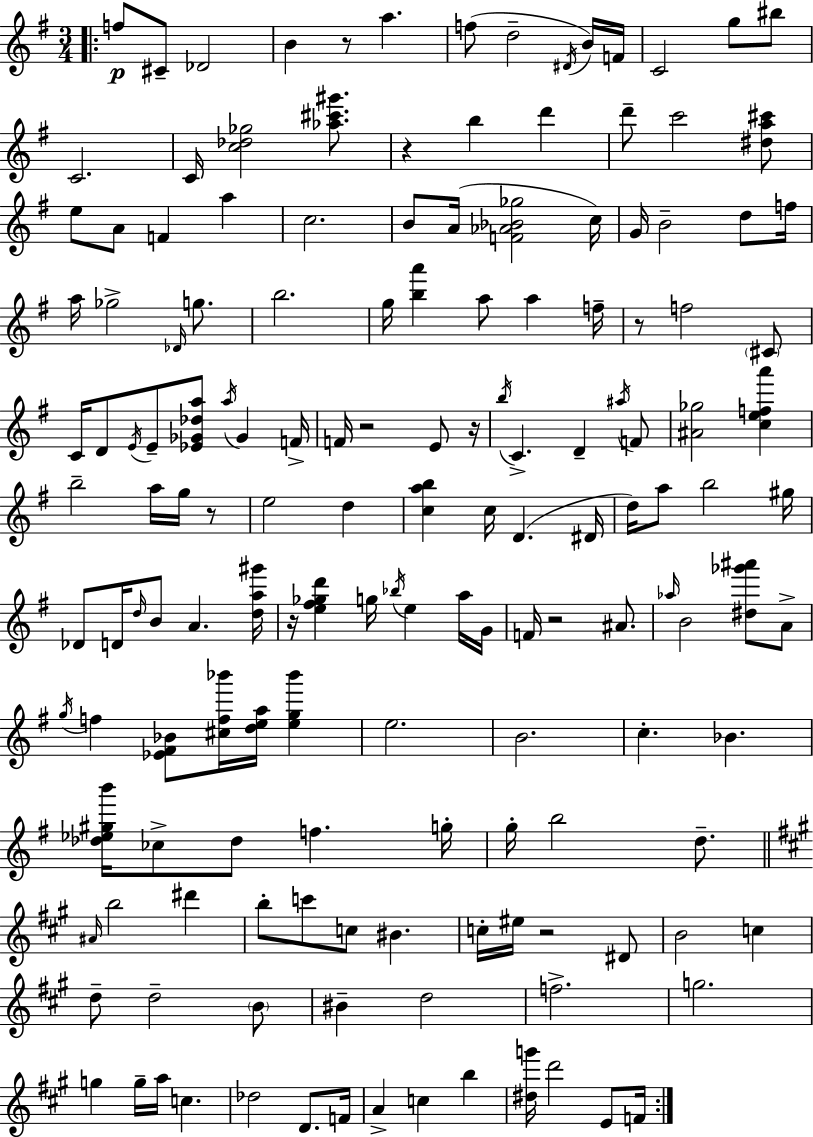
F5/e C#4/e Db4/h B4/q R/e A5/q. F5/e D5/h {D#4/s} B4/s F4/s C4/h G5/e B#5/e C4/h. C4/s [C5,Db5,Gb5]/h [Ab5,C#6,G#6]/e. R/q B5/q D6/q D6/e C6/h [D#5,A5,C#6]/e E5/e A4/e F4/q A5/q C5/h. B4/e A4/s [F4,Ab4,Bb4,Gb5]/h C5/s G4/s B4/h D5/e F5/s A5/s Gb5/h {Db4/s} G5/e. B5/h. G5/s [B5,A6]/q A5/e A5/q F5/s R/e F5/h C#4/e C4/s D4/e {E4/s} E4/e [Eb4,Gb4,Db5,A5]/e {A5/s} Gb4/q F4/s F4/s R/h E4/e R/s {B5/s} C4/q. D4/q {A#5/s} F4/e [A#4,Gb5]/h [C5,E5,F5,A6]/q B5/h A5/s G5/s R/e E5/h D5/q [C5,A5,B5]/q C5/s D4/q. D#4/s D5/s A5/e B5/h G#5/s Db4/e D4/s {D5/s} B4/e A4/q. [D5,A5,G#6]/s R/s [E5,F#5,Gb5,D6]/q G5/s {Bb5/s} E5/q A5/s G4/s F4/s R/h A#4/e. {Ab5/s} B4/h [D#5,Gb6,A#6]/e A4/e {G5/s} F5/q [Eb4,F#4,Bb4]/e [C#5,F5,Bb6]/s [D5,E5,A5]/s [E5,G5,Bb6]/q E5/h. B4/h. C5/q. Bb4/q. [Db5,Eb5,G#5,B6]/s Cb5/e Db5/e F5/q. G5/s G5/s B5/h D5/e. {A#4/s} B5/h D#6/q B5/e C6/e C5/e B#4/q. C5/s E#5/s R/h D#4/e B4/h C5/q D5/e D5/h B4/e B#4/q D5/h F5/h. G5/h. G5/q G5/s A5/s C5/q. Db5/h D4/e. F4/s A4/q C5/q B5/q [D#5,G6]/s D6/h E4/e F4/s